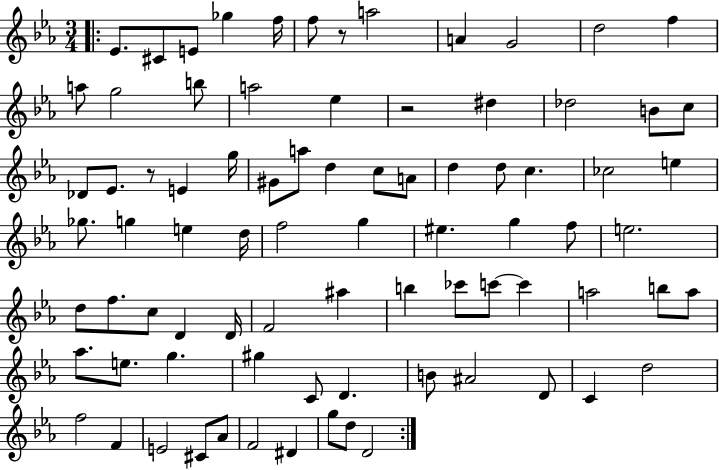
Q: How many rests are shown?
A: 3